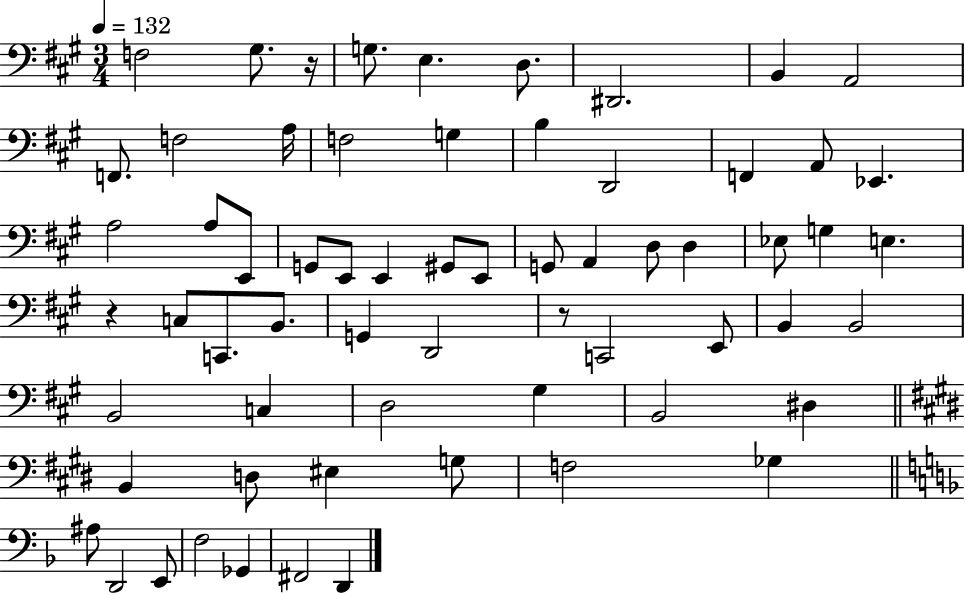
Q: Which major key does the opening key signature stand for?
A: A major